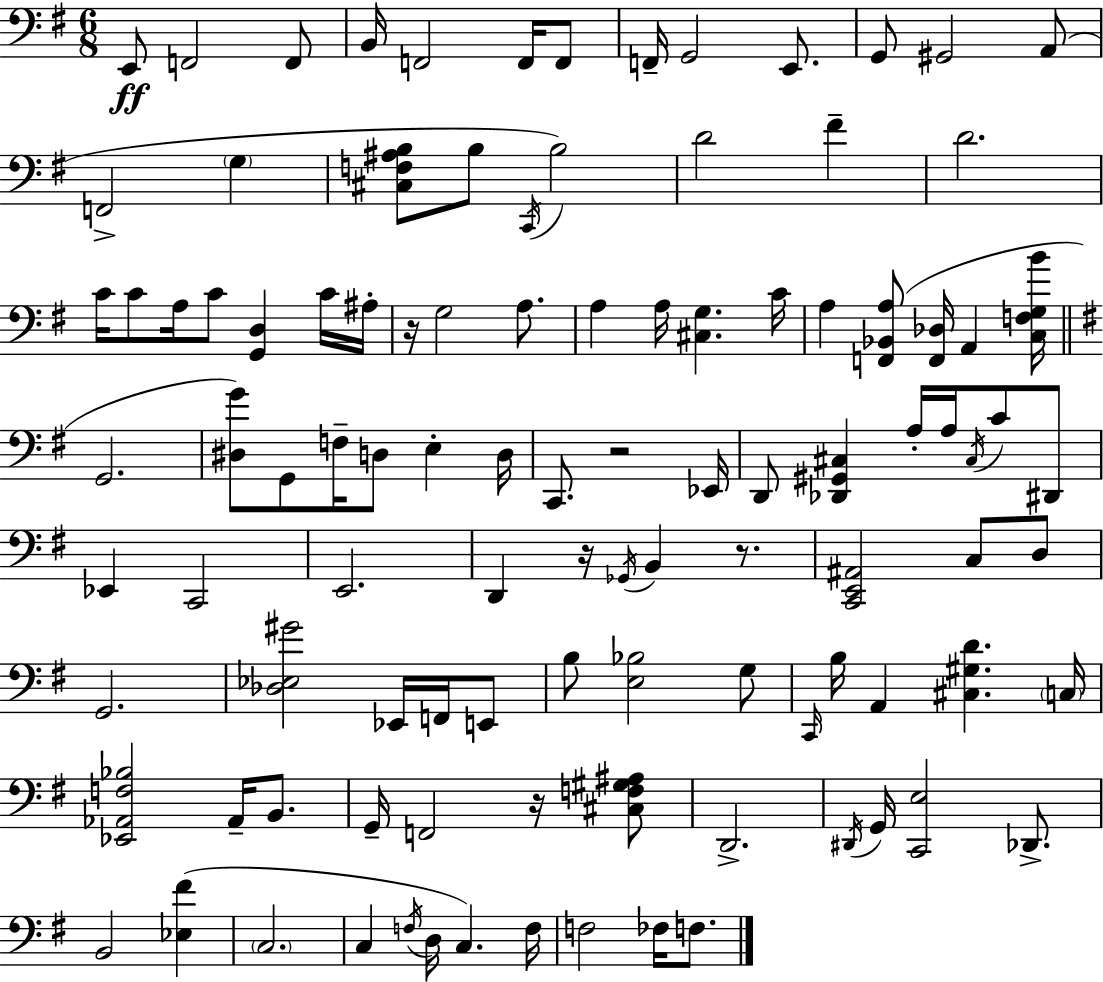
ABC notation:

X:1
T:
M:6/8
L:1/8
K:Em clef=bass
!ff!E,, =F,,4 =F,, | B,,/2 =F,,4 =F,,/2 =F,, | !tenuto!=F,,/2 G,,4 E,,3/2 | G,, ^G,,4 (A,, |
!accent!=F,,4 G,2 | [^C,=F,^A,B,] B, {/=C,,/2} B,4) | D4 !tenuto!F2 | D6 |
C/2 C A,/2 C [G,,D,]2 C/2 .^A,/2 | z/2 G,4 A,3/2 | A,2 A,/2 [^C,G,]3 =C/2 | A,2 ([=F,,_B,,A,] [=F,,_D,]/2 A,,2 [C,=F,G,=B]/2 ||
K:G clef=bass
G,,6 | [^D,G]) G,, !tenuto!=F,/2 =D, .E,2 =D,/2 | C,,3/2 z4 _E,,/2 | D,, [_D,,^G,,^C,]2 .A,/2 A,/2 {/^C,/2} =C ^D,, |
_E,,2 C,,4 | E,,6 | D,,2 z/2 {/_G,,/2} B,,2 z3/2 | [C,,E,,^A,,]4 C, D, |
G,,6 | [_D,_E,^G]4 _E,,/2 =F,,/2 =E,, | B, [E,_B,]4 G, | {C,,/2} B,/2 A,,2 [^C,^G,D]3 =C,/2 |
[_E,,_A,,=F,_B,]4 !tenuto!_A,,/2 =B,,3/2 | !tenuto!G,,/2 =F,,4 z/2 [^C,=F,^G,^A,] | !accent!D,,6 | {/^D,,/2} G,,/2 [C,,E,]4 !accent!_D,,3/2 |
B,,4 ([_E,F]2 | C,6 | C,2 {/=F,/2} D,/2 C,3) =F,/2 | =F,4 _F,/2 =F,3/2 |]